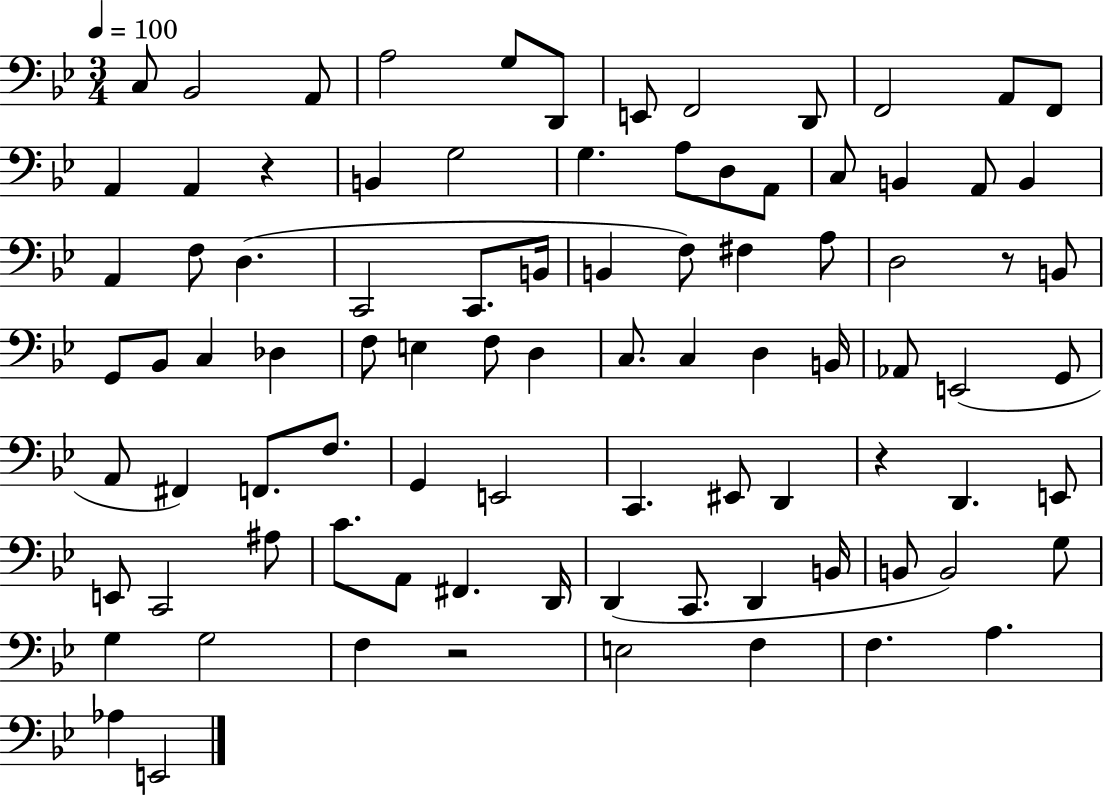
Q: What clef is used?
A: bass